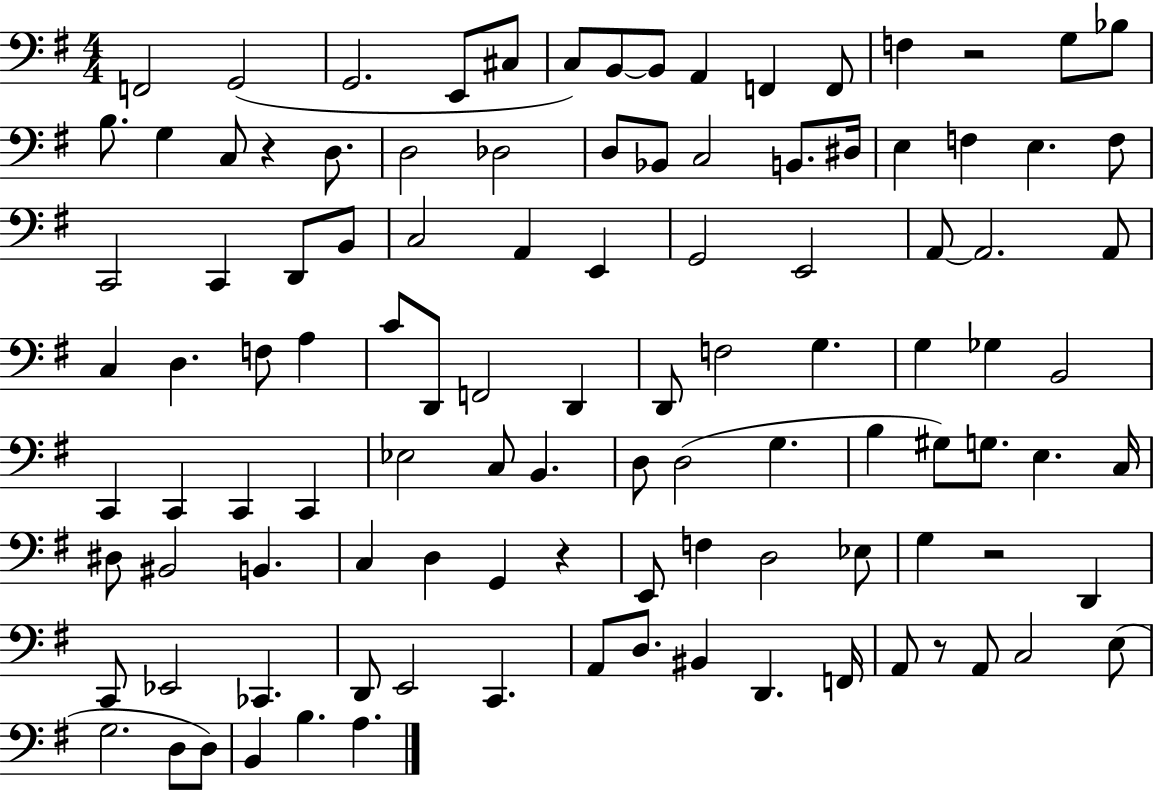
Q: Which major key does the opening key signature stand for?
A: G major